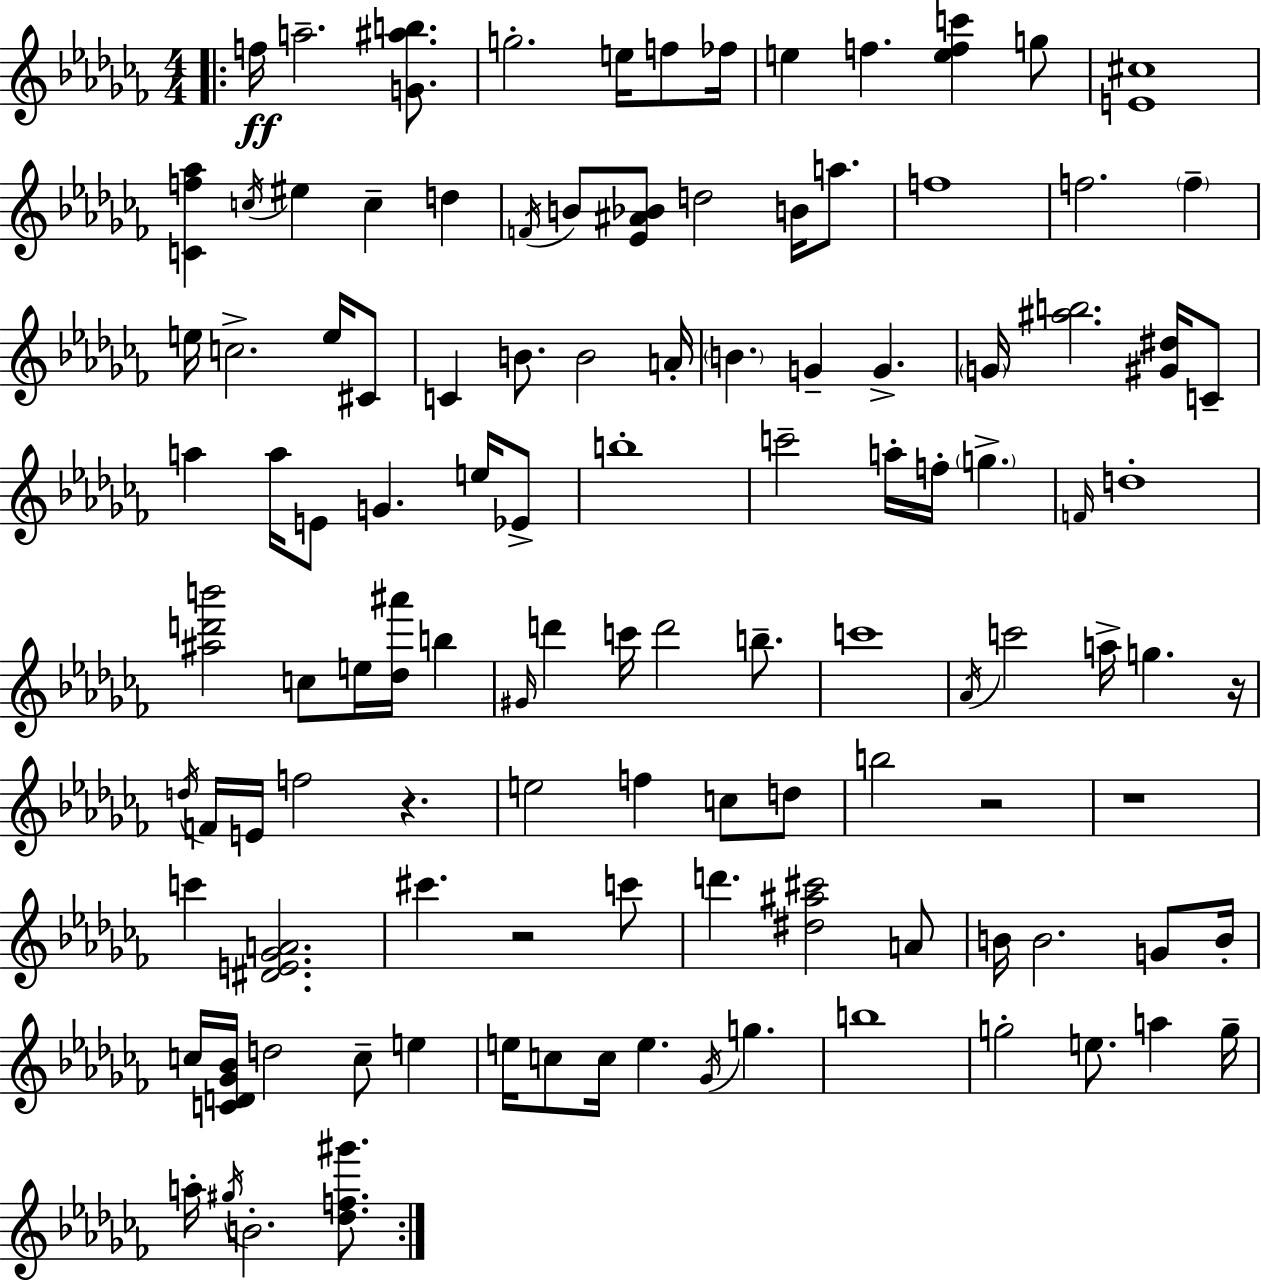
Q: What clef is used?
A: treble